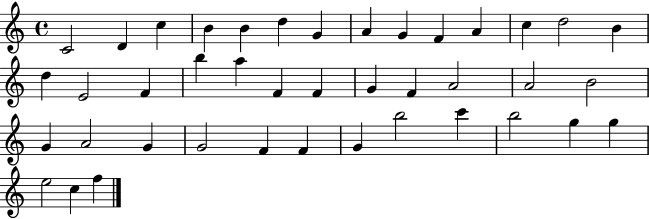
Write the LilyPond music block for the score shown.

{
  \clef treble
  \time 4/4
  \defaultTimeSignature
  \key c \major
  c'2 d'4 c''4 | b'4 b'4 d''4 g'4 | a'4 g'4 f'4 a'4 | c''4 d''2 b'4 | \break d''4 e'2 f'4 | b''4 a''4 f'4 f'4 | g'4 f'4 a'2 | a'2 b'2 | \break g'4 a'2 g'4 | g'2 f'4 f'4 | g'4 b''2 c'''4 | b''2 g''4 g''4 | \break e''2 c''4 f''4 | \bar "|."
}